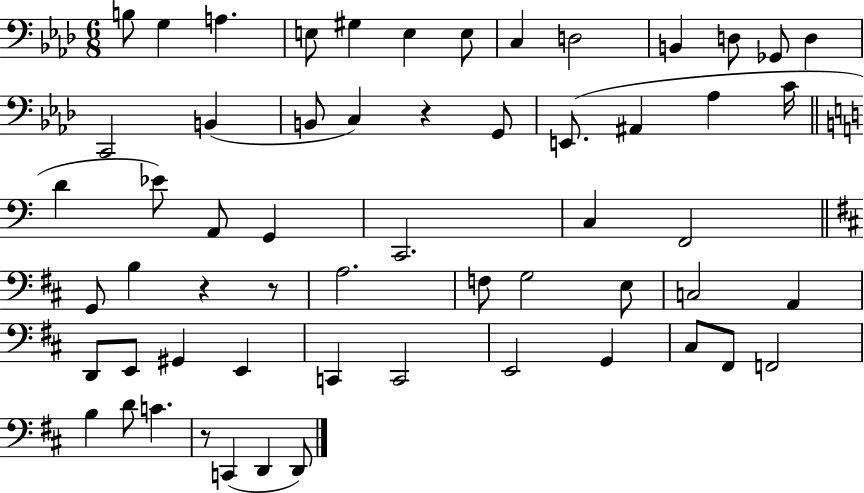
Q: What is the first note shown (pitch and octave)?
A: B3